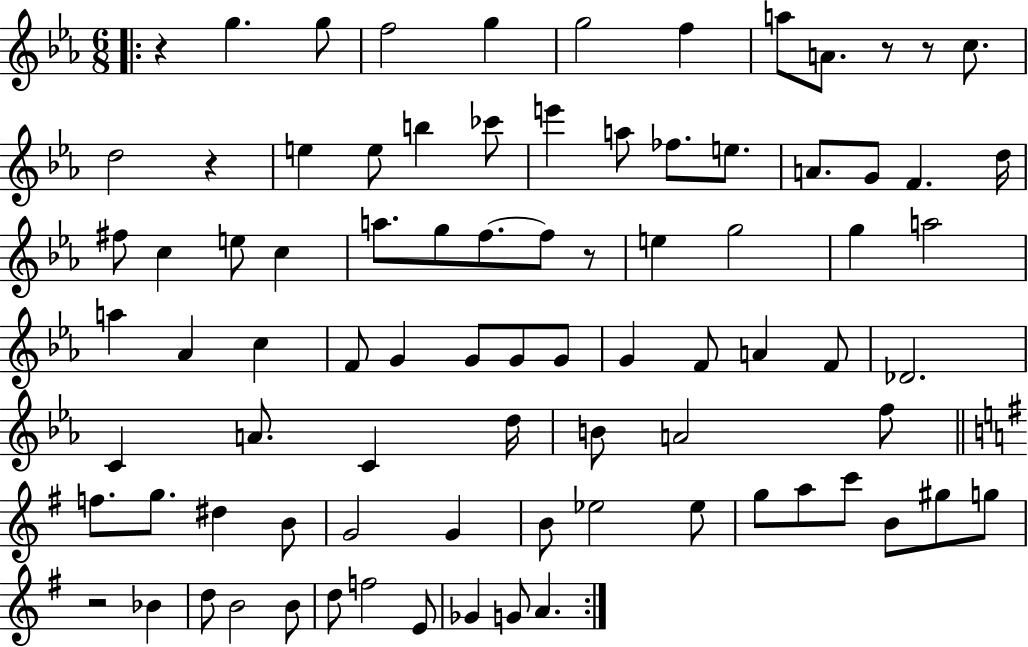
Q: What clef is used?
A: treble